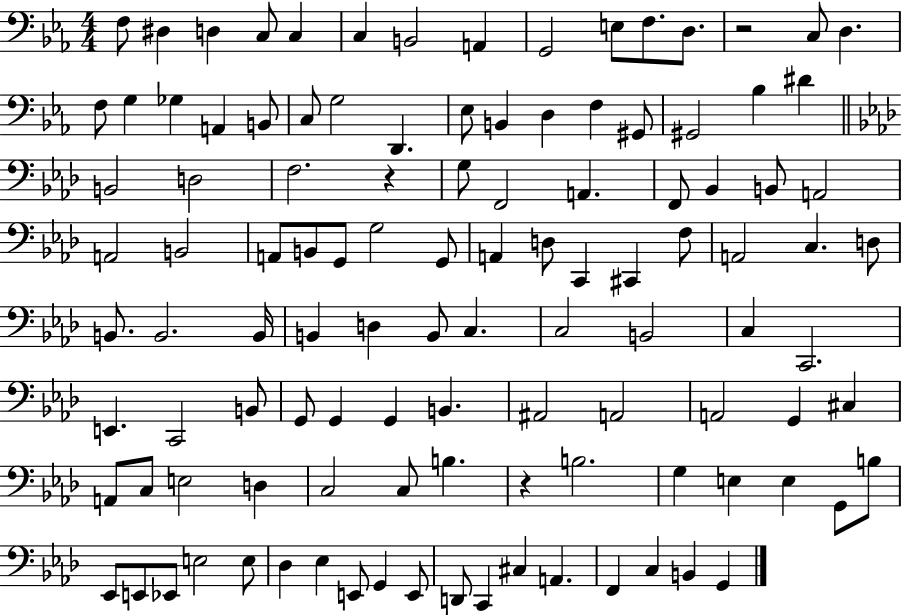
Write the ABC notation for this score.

X:1
T:
M:4/4
L:1/8
K:Eb clef=bass
F, ^D,2 =D,2 C, C,2 | C,2 =B,,4 =A,,2 | G,,4 =E, F,3/2 D,3/2 | z4 C, D,3 |
F, G,2 _G,2 =A,,2 =B,, | C, G,4 D,,3 | E, =B,,2 D,2 F,2 ^G,, | ^G,,4 B,2 ^D2 ||
K:Fm clef=bass
=B,,4 =D,4 | F,6 z2 | G, F,,4 =A,,3 | F,, B,,2 =B,, =A,,4 |
=A,,4 =B,,4 | =A,, =B,, G,, G,4 G,, | =A,,2 =D, C,,2 ^C,,2 F, | =A,,4 C,3 =D, |
=B,,3/2 =B,,6 =B,,/2 | =B,,2 =D,2 =B,, C,3 | C,4 =B,,4 | C,2 C,,6 |
=E,,3 C,,4 =B,, | G,, G,,2 G,,2 =B,,3 | ^A,,4 =A,,4 | =A,,4 G,,2 ^C,2 |
=A,, C, =E,4 =D,2 | C,4 C, =B,3 | z2 =B,6 | G,2 =E,2 =E,2 G,, =B, |
E,, =E,, _E,, =E,4 =E, | D,2 E,2 =E,, G,,2 =E,, | =D,, C,,2 ^C,2 =A,,3 | F,,2 C,2 =B,,2 G,,2 |]